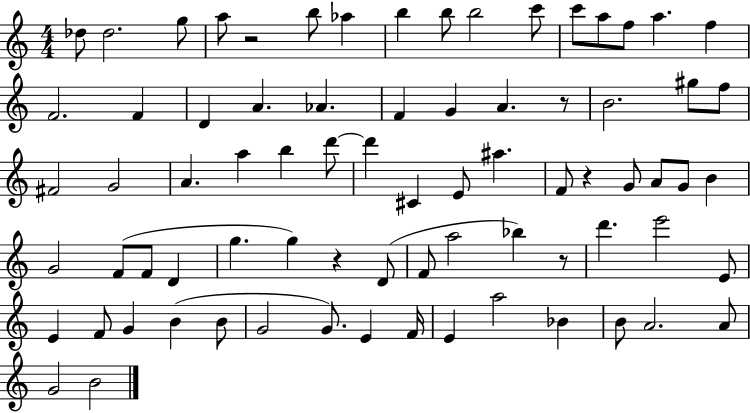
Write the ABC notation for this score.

X:1
T:
M:4/4
L:1/8
K:C
_d _d6 g | a z4 b _a2 | b2 b b4 c' | c' a f a3 f2 |
F6 F2 | D2 A3 _A3 | F2 G2 A3 z | B6 ^g f |
^F4 G4 | A3 a2 b2 d'- | d'2 ^C2 E ^a3 | F z2 G A G B2 |
G4 (F F D2 | g3 g2) z2 (D | F a4 _b2) z | d'3 e'4 E |
E2 F G2 (B2 B | G4 G3/2) E2 F/2 | E2 a4 _B2 | B A6 A |
G4 B4 |]